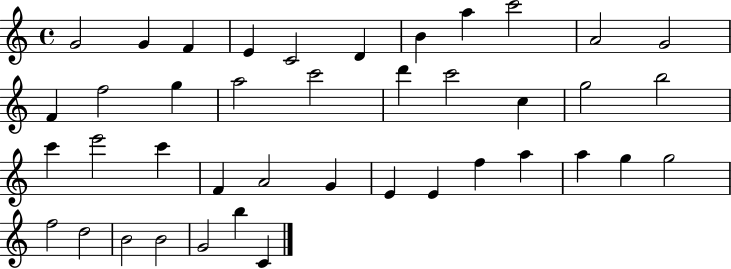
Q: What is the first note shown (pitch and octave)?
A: G4